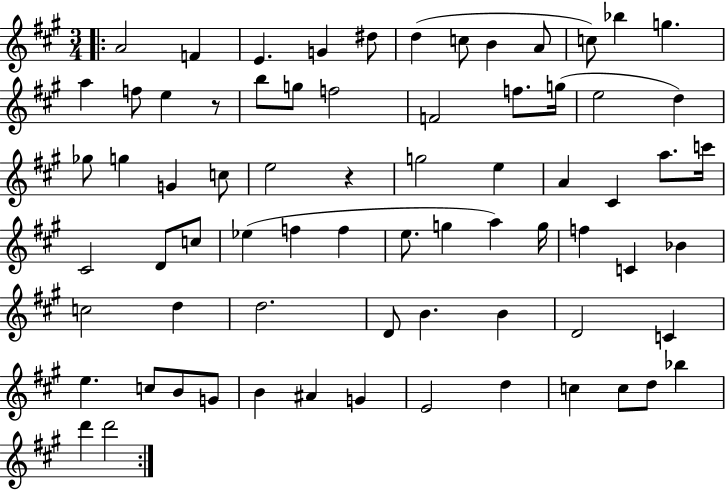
A4/h F4/q E4/q. G4/q D#5/e D5/q C5/e B4/q A4/e C5/e Bb5/q G5/q. A5/q F5/e E5/q R/e B5/e G5/e F5/h F4/h F5/e. G5/s E5/h D5/q Gb5/e G5/q G4/q C5/e E5/h R/q G5/h E5/q A4/q C#4/q A5/e. C6/s C#4/h D4/e C5/e Eb5/q F5/q F5/q E5/e. G5/q A5/q G5/s F5/q C4/q Bb4/q C5/h D5/q D5/h. D4/e B4/q. B4/q D4/h C4/q E5/q. C5/e B4/e G4/e B4/q A#4/q G4/q E4/h D5/q C5/q C5/e D5/e Bb5/q D6/q D6/h